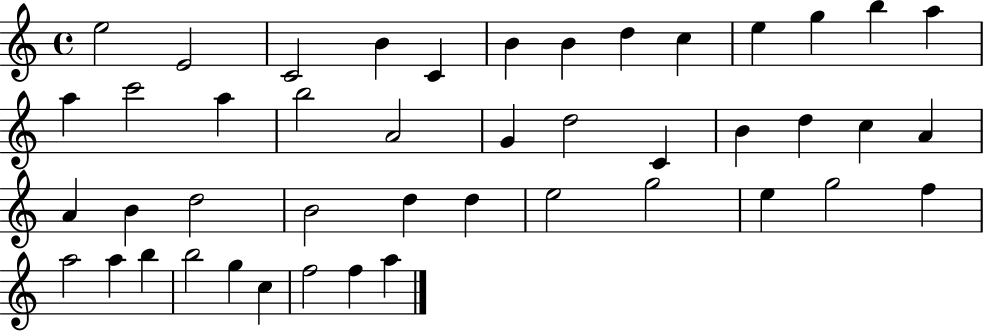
X:1
T:
M:C
L:1/8
K:C
e4 E4 | C4 B2 C2 | B2 B2 d2 c2 | e2 g2 b2 a2 |
a2 c'4 a2 | b4 A4 | G2 d4 C2 | B2 d2 c2 A2 |
A2 B2 d4 | B4 d2 d2 | e4 g4 | e2 g4 f2 |
a4 a2 b2 | b4 g2 c2 | f4 f2 a2 |]